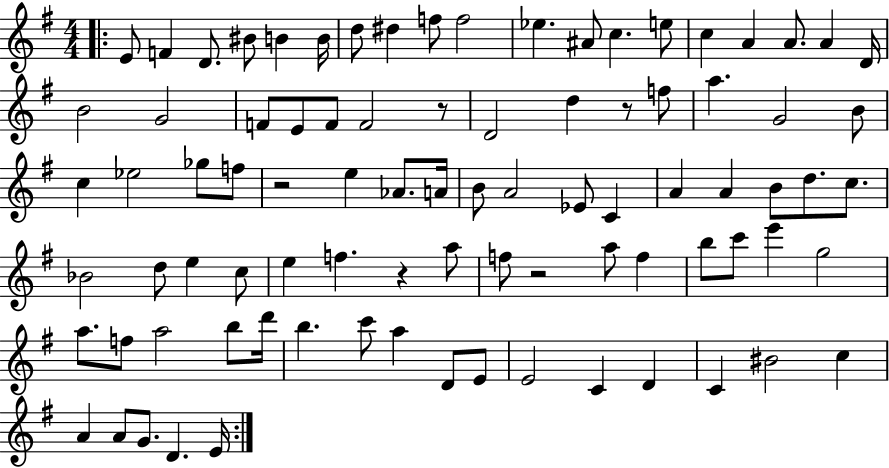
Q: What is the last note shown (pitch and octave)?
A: E4